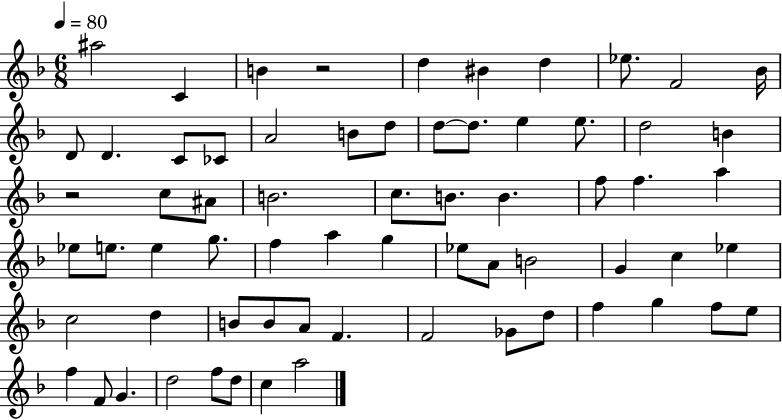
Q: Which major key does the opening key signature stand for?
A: F major